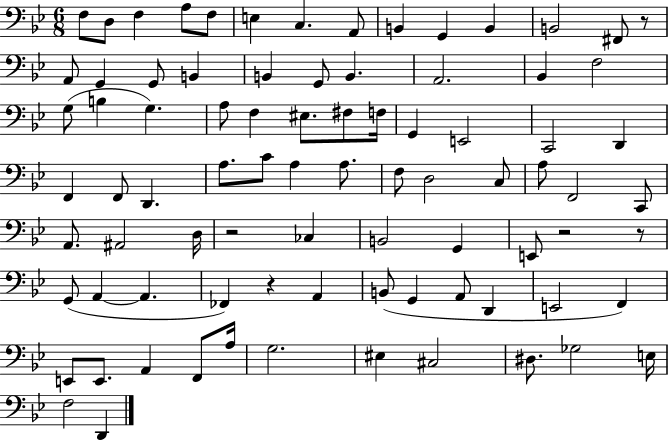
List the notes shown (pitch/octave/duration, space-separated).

F3/e D3/e F3/q A3/e F3/e E3/q C3/q. A2/e B2/q G2/q B2/q B2/h F#2/e R/e A2/e G2/q G2/e B2/q B2/q G2/e B2/q. A2/h. Bb2/q F3/h G3/e B3/q G3/q. A3/e F3/q E#3/e. F#3/e F3/s G2/q E2/h C2/h D2/q F2/q F2/e D2/q. A3/e. C4/e A3/q A3/e. F3/e D3/h C3/e A3/e F2/h C2/e A2/e. A#2/h D3/s R/h Cb3/q B2/h G2/q E2/e R/h R/e G2/e A2/q A2/q. Fb2/q R/q A2/q B2/e G2/q A2/e D2/q E2/h F2/q E2/e E2/e. A2/q F2/e A3/s G3/h. E#3/q C#3/h D#3/e. Gb3/h E3/s F3/h D2/q